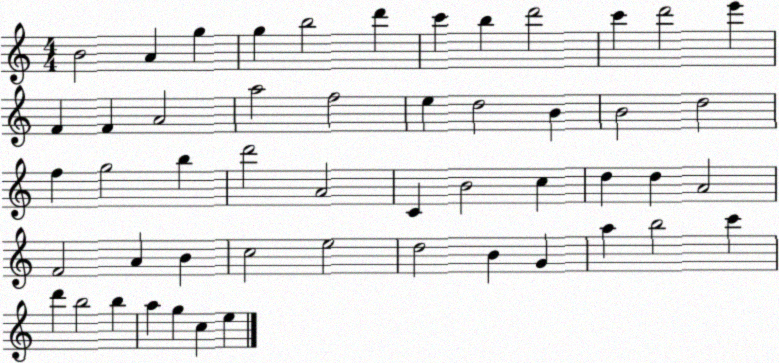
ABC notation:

X:1
T:
M:4/4
L:1/8
K:C
B4 A2 g2 | g2 b4 d'2 | c'2 b2 d'4 | c'2 d'4 e'2 |
F2 F2 A4 | a4 f4 | e2 d4 B2 | B4 d4 |
f2 g4 b2 | d'4 A4 | C2 B4 c2 | d2 d2 A4 |
F4 A2 B2 | c4 e4 | d4 B2 G2 | a2 b4 c'2 |
d'2 b4 b2 | a2 g2 c2 e2 |]